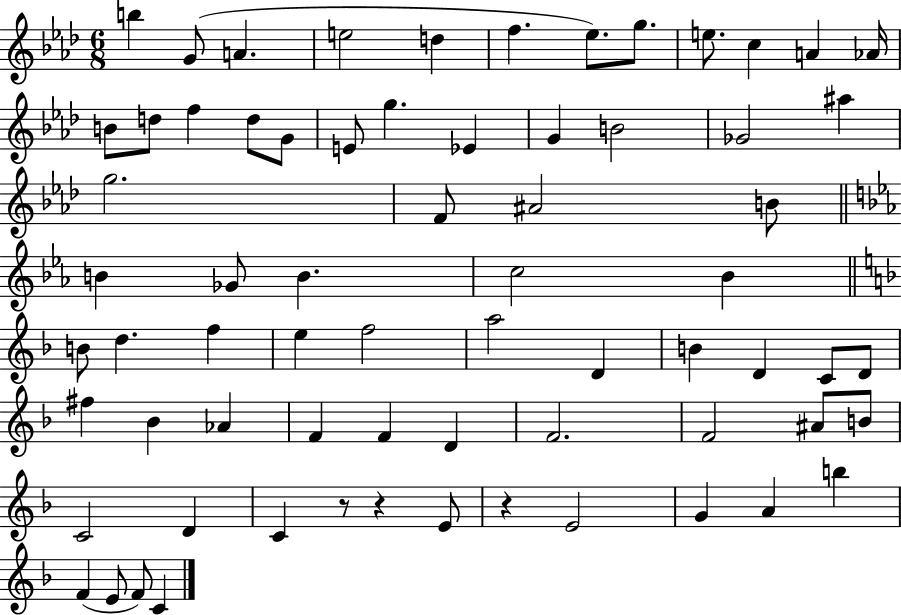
X:1
T:
M:6/8
L:1/8
K:Ab
=b2 (G =A3 | =e4 =d2 | f3 e3/2) g3/2 | =e3/2 c2 =A2 _A/2 |
=B =d f2 =d G | =E g3 _E2 | G2 =B4 | _G4 ^a2 |
g6 | F ^A4 =B ||
K:Eb
=B2 _G =B3 | c4 B2 ||
K:F
=B d3 f2 | e2 f4 | a4 D2 | =B2 D2 C D |
^f2 B2 _A2 | F2 F2 D2 | F6 | F4 ^A =B |
C4 D2 | C2 z z2 E | z2 E4 | G2 A2 =b2 |
(F2 E F) C2 |]